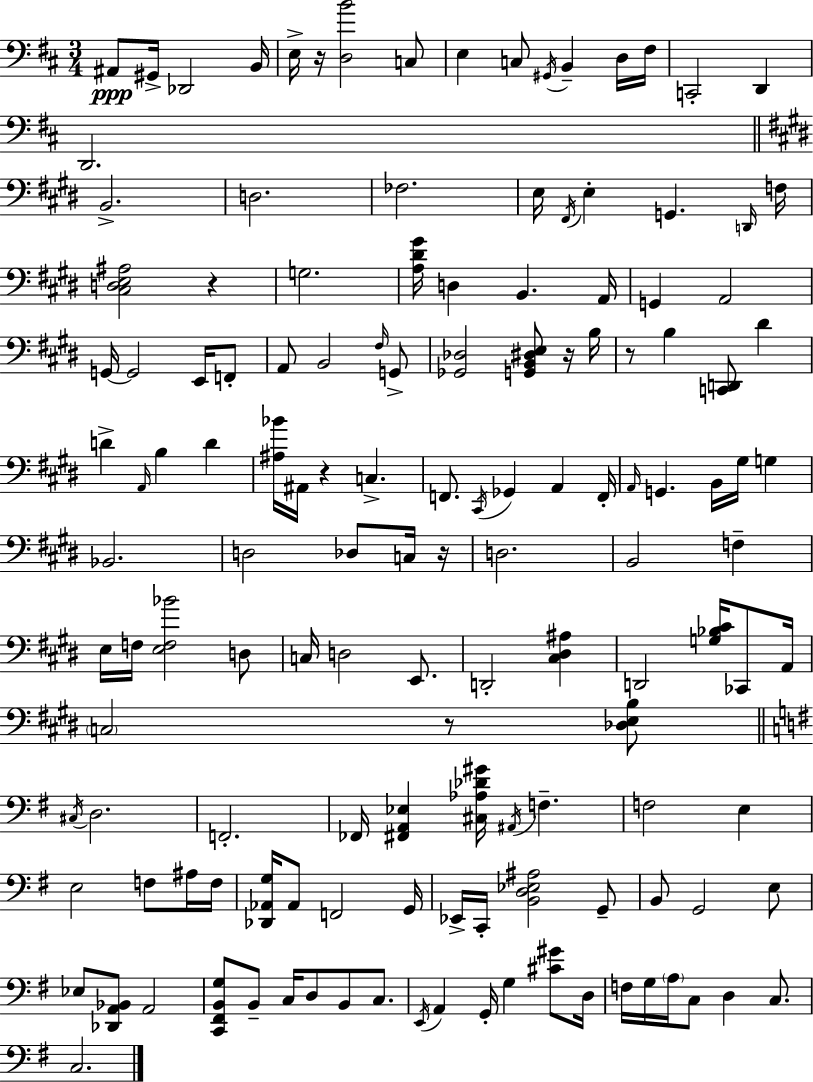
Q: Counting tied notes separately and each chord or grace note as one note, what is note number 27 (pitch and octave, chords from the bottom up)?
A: G3